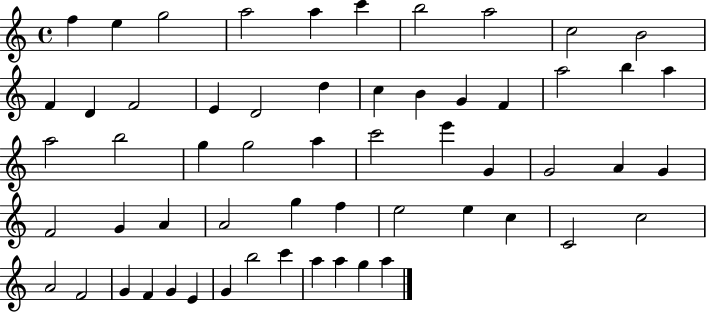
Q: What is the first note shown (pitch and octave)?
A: F5